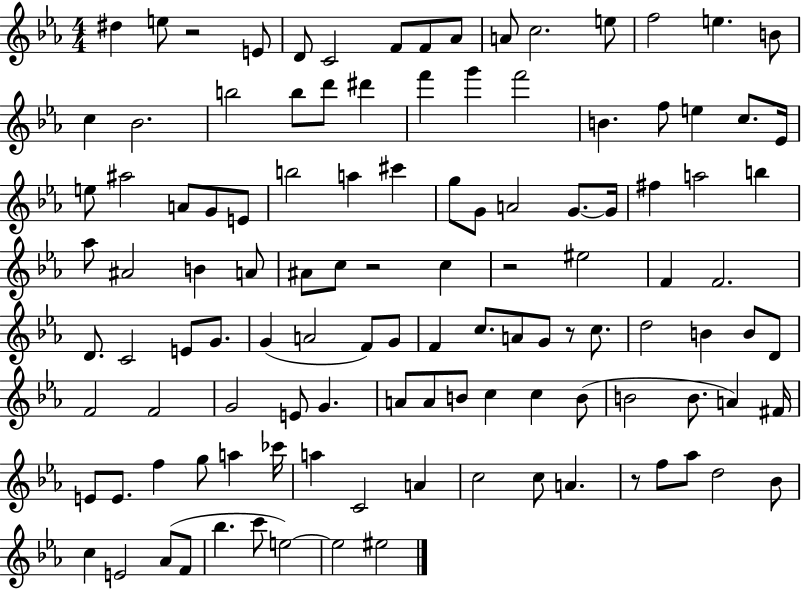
X:1
T:
M:4/4
L:1/8
K:Eb
^d2 =e z4 =E | D C4 F F A | =A c6 =e | f4 =e3 =B |
c2 B6 | =b4 =b d' ^d'2 | f'2 g'2 f'4 | =B3 f =e2 c3/2 _E/2 |
=e ^a4 =A G =E | =b4 =a2 ^c'2 | g G =A4 G3/2- G/2 | ^f2 =a4 =b2 |
a ^A4 =B2 =A | ^A c z4 c2 | z4 ^e4 | F2 F6 |
D3/2 C4 =E G3/2 | (G2 =A4 F) G | F2 c3/2 =A G z c3/2 | d4 =B2 =B D |
F4 F4 | G4 =E G3 | =A =A =B c2 c2 (=B | =B4 =B3/2 =A2) ^F/2 |
=E =E3/2 f2 g =a2 _c'/2 | =a2 C4 =A2 | c4 c =A3 | z f a d4 B |
c2 =E4 (A F | b3 c' =e4-) | =e4 ^e4 |]